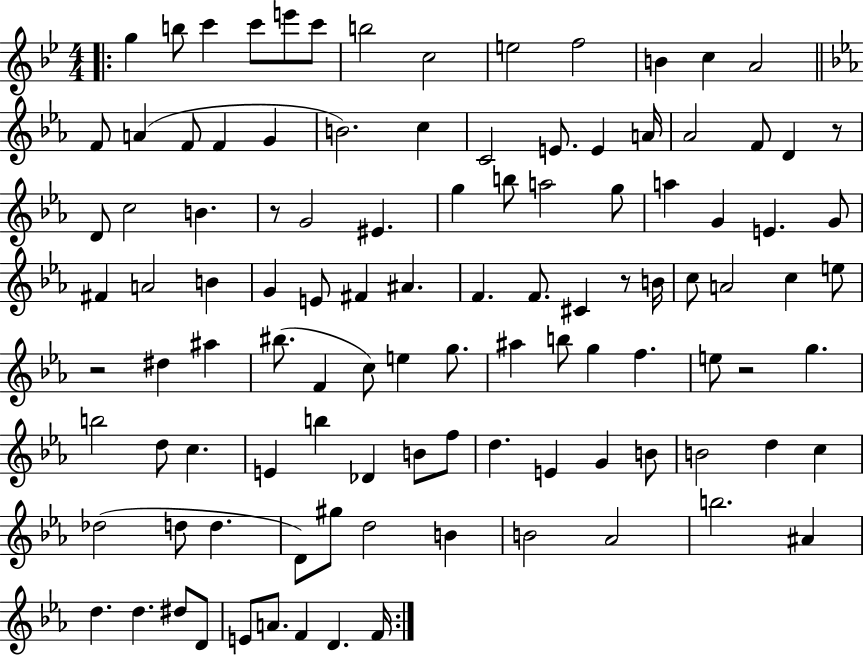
G5/q B5/e C6/q C6/e E6/e C6/e B5/h C5/h E5/h F5/h B4/q C5/q A4/h F4/e A4/q F4/e F4/q G4/q B4/h. C5/q C4/h E4/e. E4/q A4/s Ab4/h F4/e D4/q R/e D4/e C5/h B4/q. R/e G4/h E#4/q. G5/q B5/e A5/h G5/e A5/q G4/q E4/q. G4/e F#4/q A4/h B4/q G4/q E4/e F#4/q A#4/q. F4/q. F4/e. C#4/q R/e B4/s C5/e A4/h C5/q E5/e R/h D#5/q A#5/q B#5/e. F4/q C5/e E5/q G5/e. A#5/q B5/e G5/q F5/q. E5/e R/h G5/q. B5/h D5/e C5/q. E4/q B5/q Db4/q B4/e F5/e D5/q. E4/q G4/q B4/e B4/h D5/q C5/q Db5/h D5/e D5/q. D4/e G#5/e D5/h B4/q B4/h Ab4/h B5/h. A#4/q D5/q. D5/q. D#5/e D4/e E4/e A4/e. F4/q D4/q. F4/s